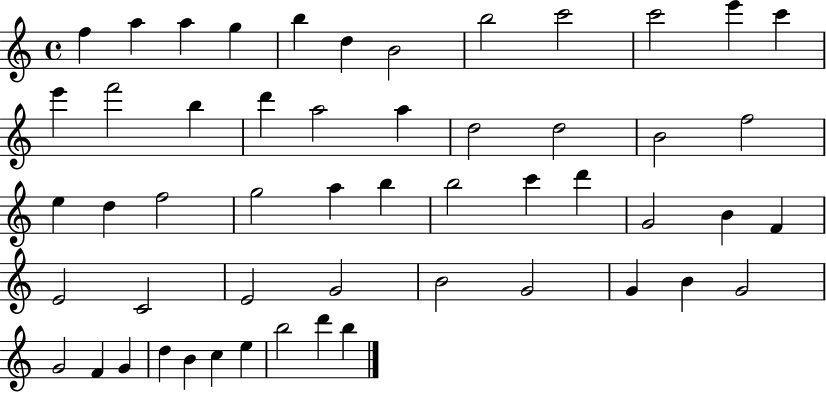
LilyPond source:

{
  \clef treble
  \time 4/4
  \defaultTimeSignature
  \key c \major
  f''4 a''4 a''4 g''4 | b''4 d''4 b'2 | b''2 c'''2 | c'''2 e'''4 c'''4 | \break e'''4 f'''2 b''4 | d'''4 a''2 a''4 | d''2 d''2 | b'2 f''2 | \break e''4 d''4 f''2 | g''2 a''4 b''4 | b''2 c'''4 d'''4 | g'2 b'4 f'4 | \break e'2 c'2 | e'2 g'2 | b'2 g'2 | g'4 b'4 g'2 | \break g'2 f'4 g'4 | d''4 b'4 c''4 e''4 | b''2 d'''4 b''4 | \bar "|."
}